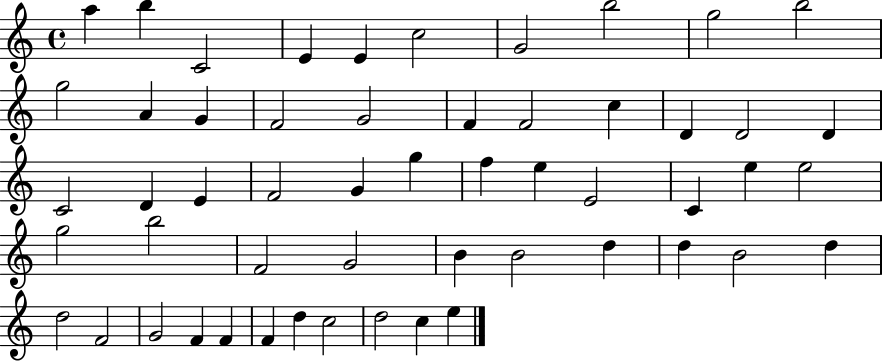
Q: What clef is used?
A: treble